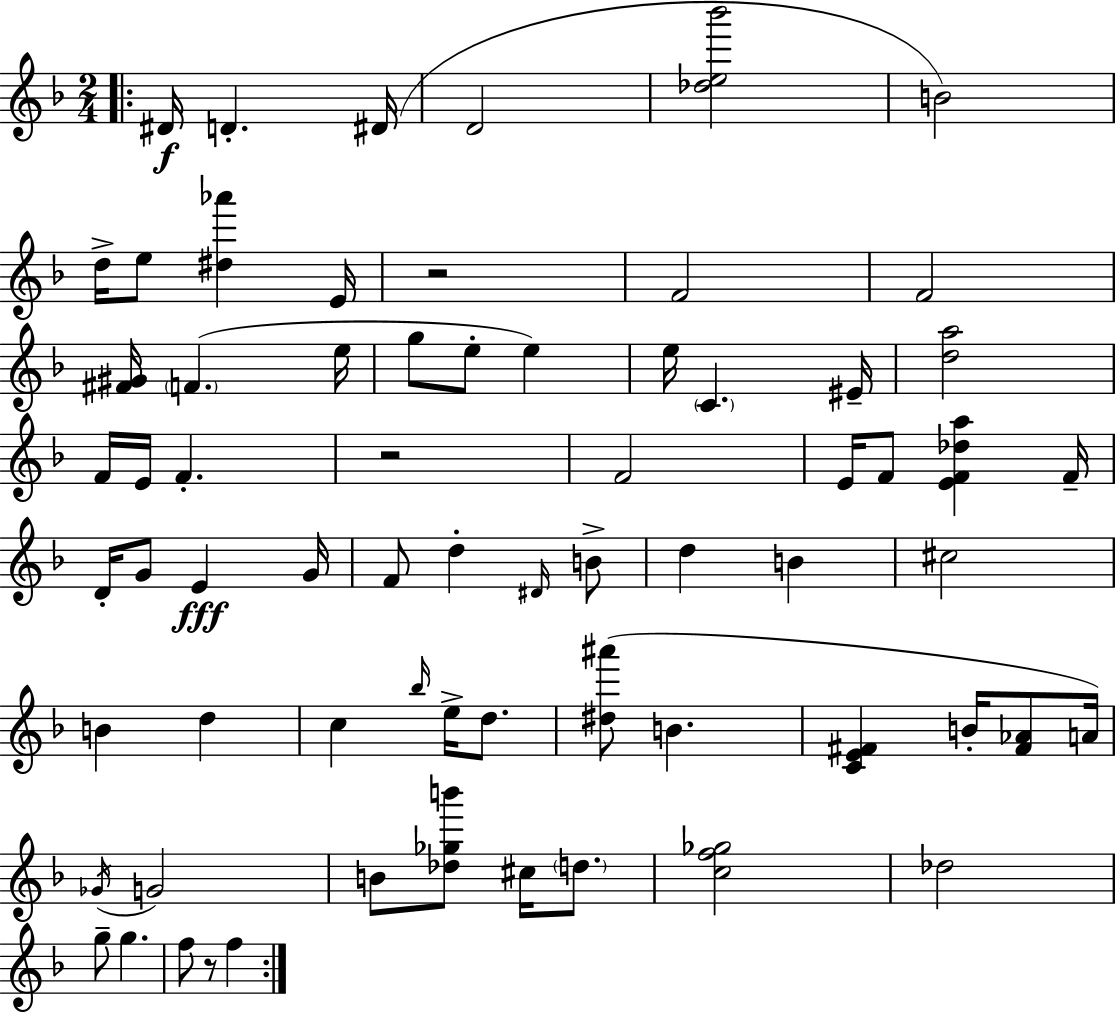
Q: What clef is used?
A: treble